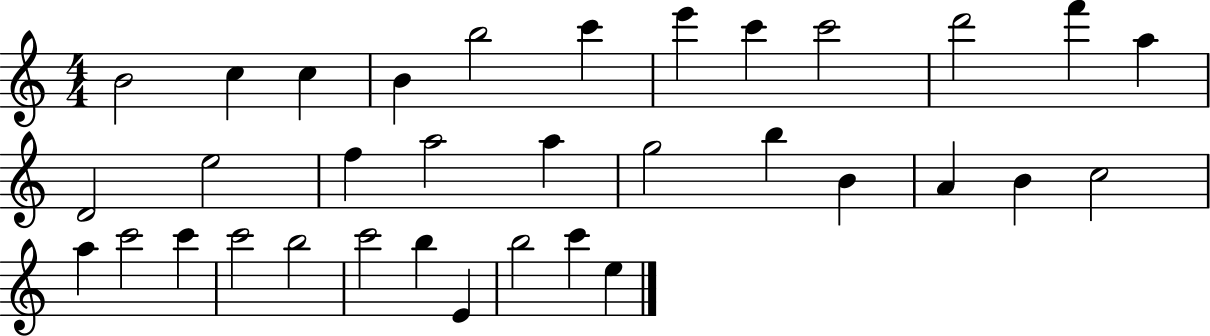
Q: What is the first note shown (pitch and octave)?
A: B4